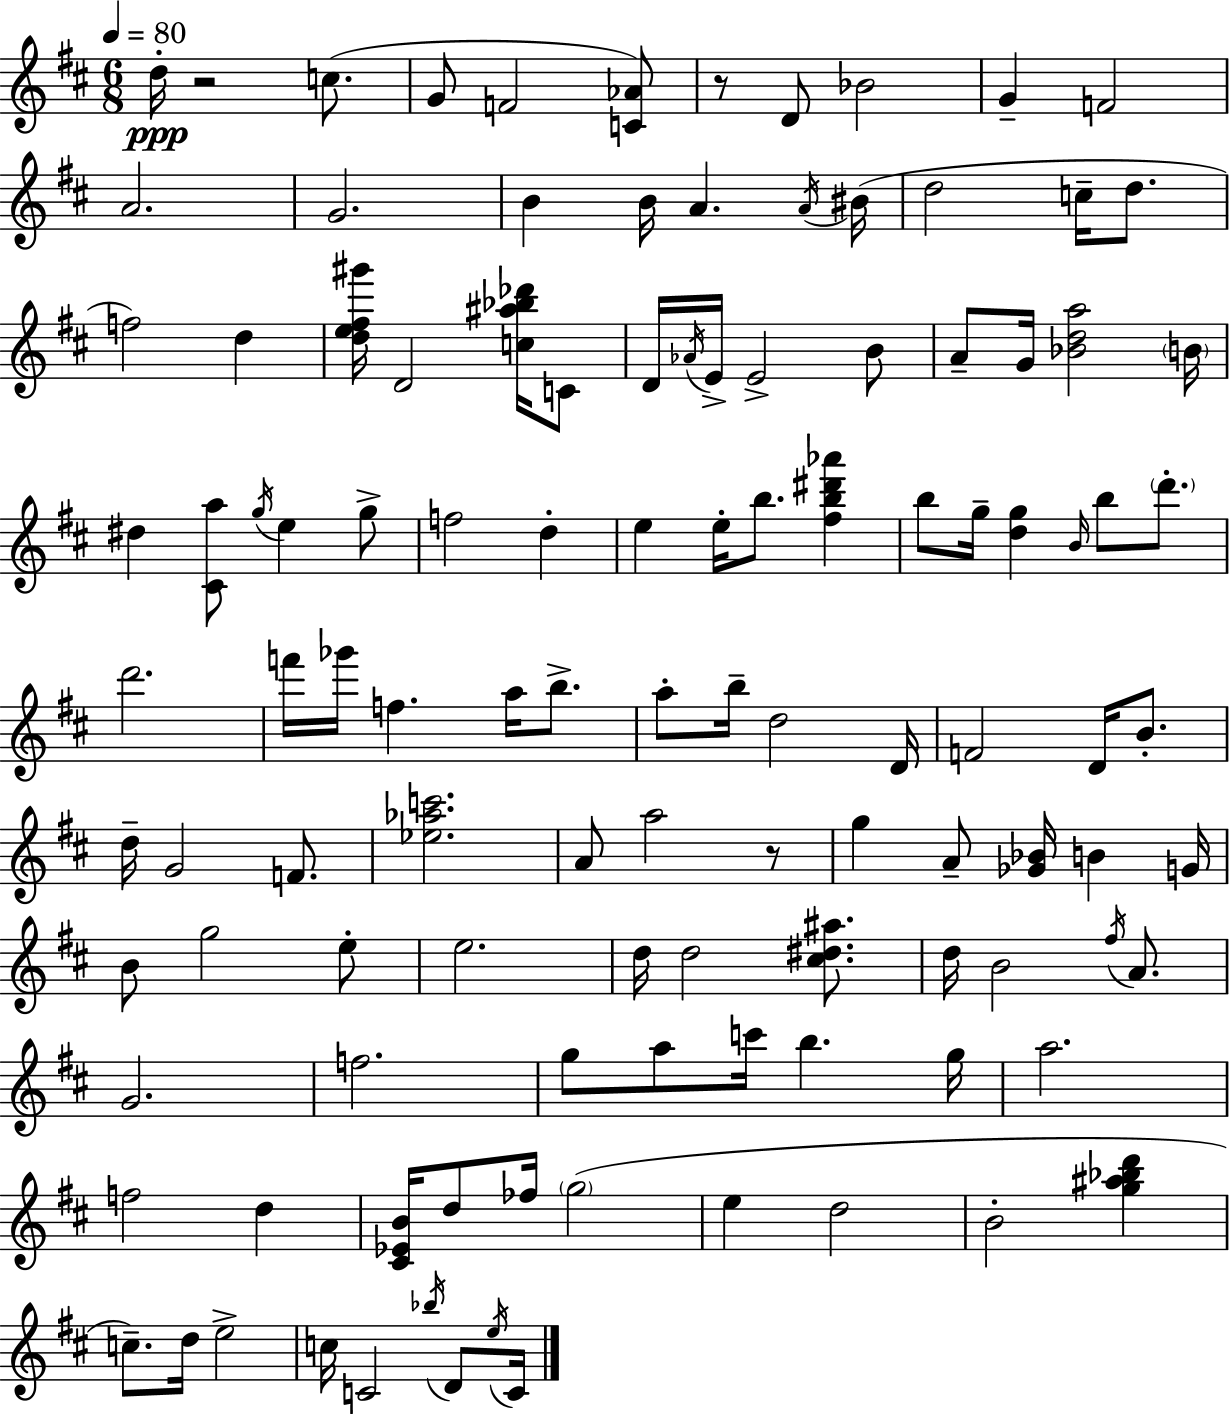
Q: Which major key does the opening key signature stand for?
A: D major